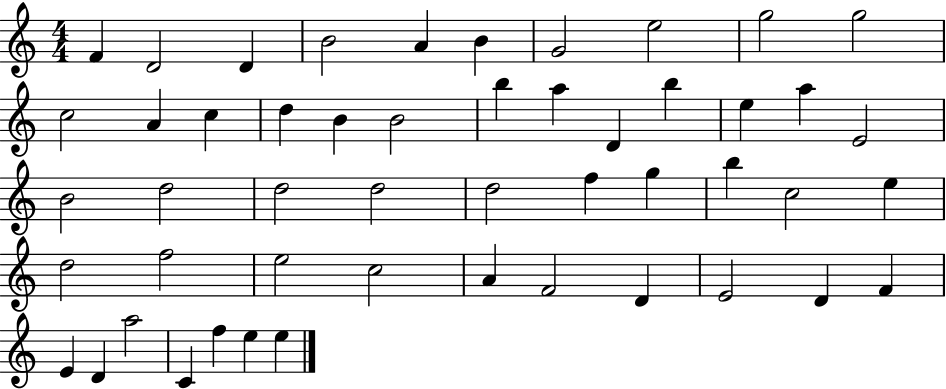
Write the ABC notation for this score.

X:1
T:
M:4/4
L:1/8
K:C
F2 D4 D2 | B4 A2 B2 | G4 e4 | g4 g4 |
c4 A2 c2 | d2 B2 B4 | b2 a2 D2 b2 | e2 a2 E4 |
B4 d4 | d4 d4 | d4 f2 g2 | b2 c4 e2 |
d4 f4 | e4 c4 | A2 F4 D2 | E4 D2 F2 |
E2 D2 a4 | C2 f2 e2 e2 |]